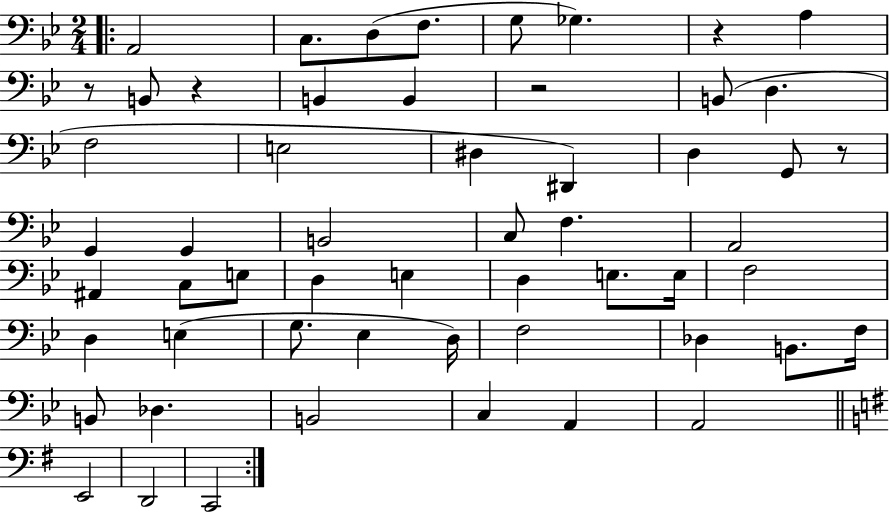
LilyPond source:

{
  \clef bass
  \numericTimeSignature
  \time 2/4
  \key bes \major
  \repeat volta 2 { \bar ".|:" a,2 | c8. d8( f8. | g8 ges4.) | r4 a4 | \break r8 b,8 r4 | b,4 b,4 | r2 | b,8( d4. | \break f2 | e2 | dis4 dis,4) | d4 g,8 r8 | \break g,4 g,4 | b,2 | c8 f4. | a,2 | \break ais,4 c8 e8 | d4 e4 | d4 e8. e16 | f2 | \break d4 e4( | g8. ees4 d16) | f2 | des4 b,8. f16 | \break b,8 des4. | b,2 | c4 a,4 | a,2 | \break \bar "||" \break \key e \minor e,2 | d,2 | c,2 | }
}